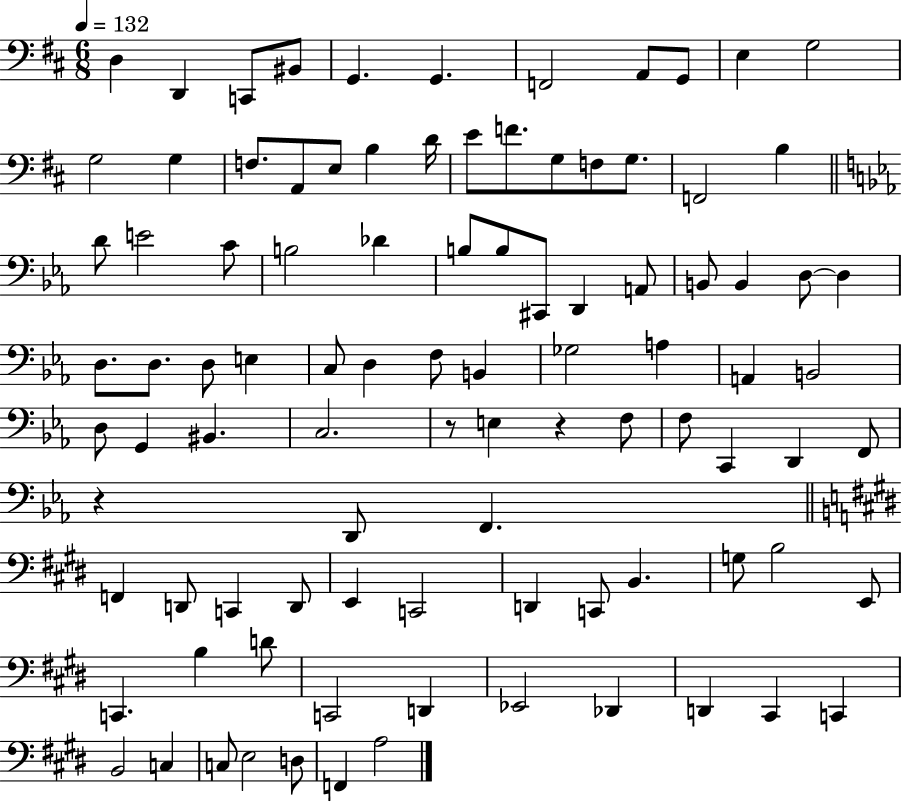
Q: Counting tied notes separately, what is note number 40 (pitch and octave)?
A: D3